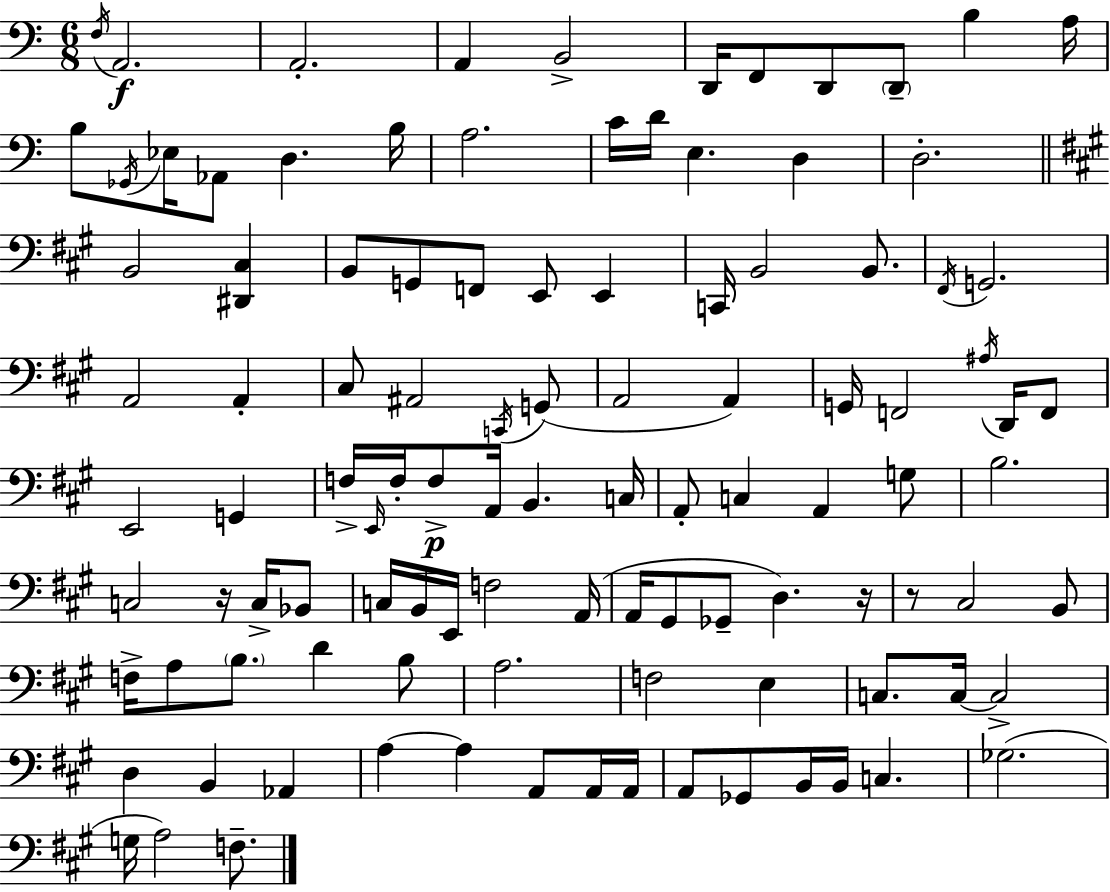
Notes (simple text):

{F3/s} A2/h. A2/h. A2/q B2/h D2/s F2/e D2/e D2/e B3/q A3/s B3/e {Gb2/s} Eb3/s Ab2/e D3/q. B3/s A3/h. C4/s D4/s E3/q. D3/q D3/h. B2/h [D#2,C#3]/q B2/e G2/e F2/e E2/e E2/q C2/s B2/h B2/e. {F#2/s} G2/h. A2/h A2/q C#3/e A#2/h {C2/s} G2/e A2/h A2/q G2/s F2/h {A#3/s} D2/s F2/e E2/h G2/q F3/s {E2/s} F3/s F3/e A2/s B2/q. C3/s A2/e C3/q A2/q G3/e B3/h. C3/h R/s C3/s Bb2/e C3/s B2/s E2/s F3/h A2/s A2/s G#2/e Gb2/e D3/q. R/s R/e C#3/h B2/e F3/s A3/e B3/e. D4/q B3/e A3/h. F3/h E3/q C3/e. C3/s C3/h D3/q B2/q Ab2/q A3/q A3/q A2/e A2/s A2/s A2/e Gb2/e B2/s B2/s C3/q. Gb3/h. G3/s A3/h F3/e.